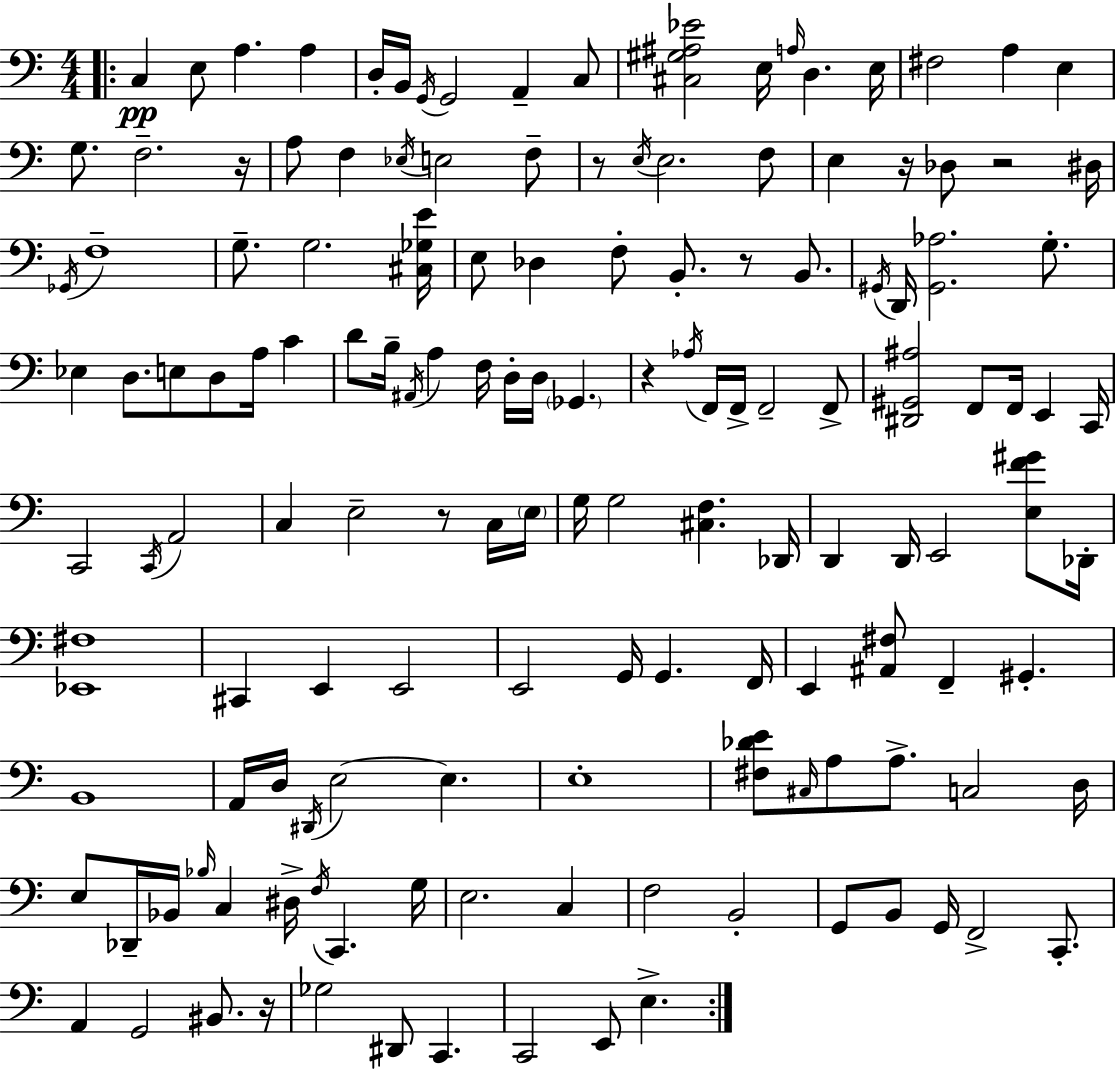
{
  \clef bass
  \numericTimeSignature
  \time 4/4
  \key a \minor
  \repeat volta 2 { \bar ".|:" c4\pp e8 a4. a4 | d16-. b,16 \acciaccatura { g,16 } g,2 a,4-- c8 | <cis gis ais ees'>2 e16 \grace { a16 } d4. e16 | fis2 a4 e4 | \break g8. f2.-- r16 | a8 f4 \acciaccatura { ees16 } e2 f8-- | r8 \acciaccatura { e16 } e2. f8 | e4 r16 des8 r2 dis16 | \break \acciaccatura { ges,16 } f1-- | g8.-- g2. <cis ges e'>16 | e8 des4 f8-. b,8.-. r8 b,8. | \acciaccatura { gis,16 } d,16 <gis, aes>2. g8.-. | \break ees4 d8. e8 d8 a16 c'4 | d'8 b16-- \acciaccatura { ais,16 } a4 f16 d16-. d16 \parenthesize ges,4. | r4 \acciaccatura { aes16 } f,16 f,16-> f,2-- f,8-> | <dis, gis, ais>2 f,8 f,16 e,4 c,16 | \break c,2 \acciaccatura { c,16 } a,2 | c4 e2-- r8 c16 \parenthesize e16 | g16 g2 <cis f>4. des,16 | d,4 d,16 e,2 <e f' gis'>8 des,16-. | \break <ees, fis>1 | cis,4 e,4 e,2 | e,2 g,16 g,4. f,16 | e,4 <ais, fis>8 f,4-- gis,4.-. | \break b,1 | a,16 d16 \acciaccatura { dis,16 } e2~ e4. | e1-. | <fis des' e'>8 \grace { cis16 } a8 a8.-> c2 d16 | \break e8 des,16-- bes,16 \grace { bes16 } c4 dis16-> \acciaccatura { f16 } c,4. g16 | e2. c4 | f2 b,2-. | g,8 b,8 g,16 f,2-> c,8.-. | \break a,4 g,2 bis,8. r16 | ges2 dis,8 c,4. | c,2 e,8 e4.-> | }
}